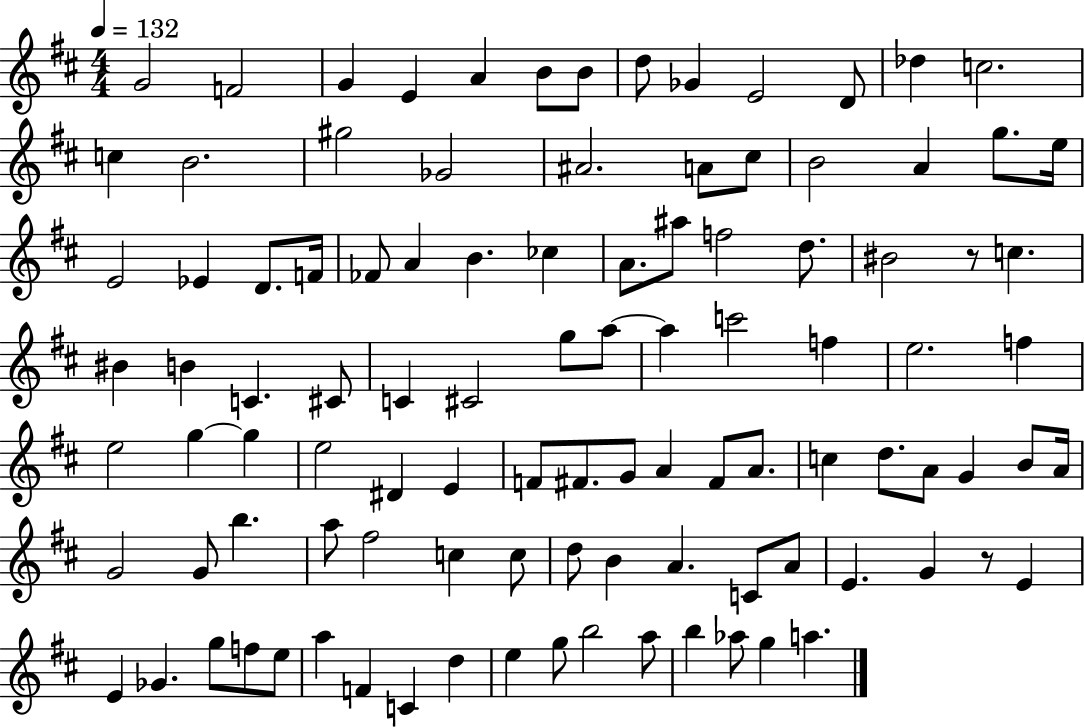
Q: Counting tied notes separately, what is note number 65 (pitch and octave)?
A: D5